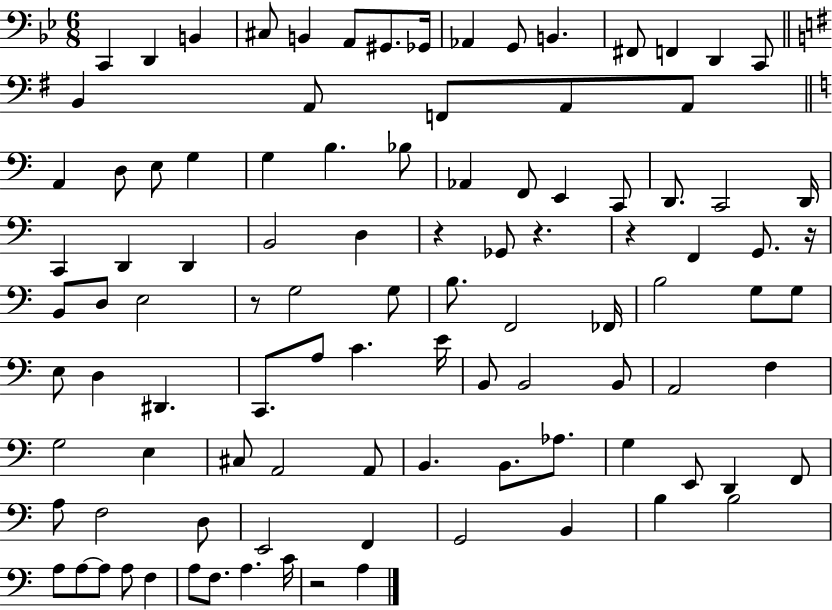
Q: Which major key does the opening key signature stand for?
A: Bb major